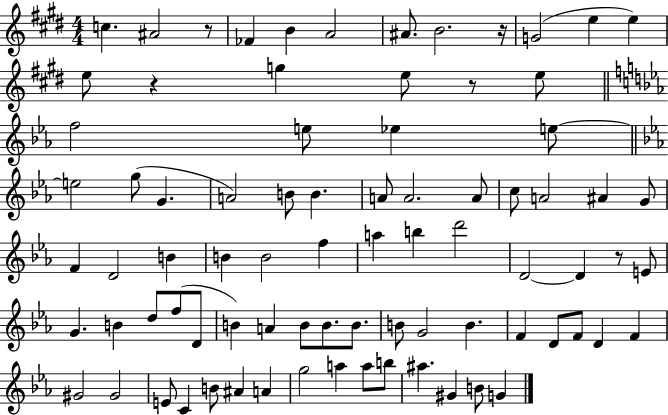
X:1
T:
M:4/4
L:1/8
K:E
=c3 ^A4 z | _F2 B2 A4 | ^A3/2 B6 z/2 | (=G4 e2 e2) |
e z2 =g2 e z e ||
K:Eb
f4 =e _e2 =e- ||
K:Cm
=e4 (g G3 | =A4) =B =B3 | =A =A6 =A | c =A4 ^A2 G |
F2 D4 =B2 | =B2 =B4 f2 | =a2 =b2 d'4 | D4- D2 z =E |
G3 =B2 d (f D | =B2) =A2 =B =B3/2 =B3/2 | =B G4 =B3 | F2 D F D2 F2 |
^G4 ^G4 | =E C2 =B ^A2 =A2 | g4 =a2 =a =b | ^a3 ^G2 =B =G2 |]